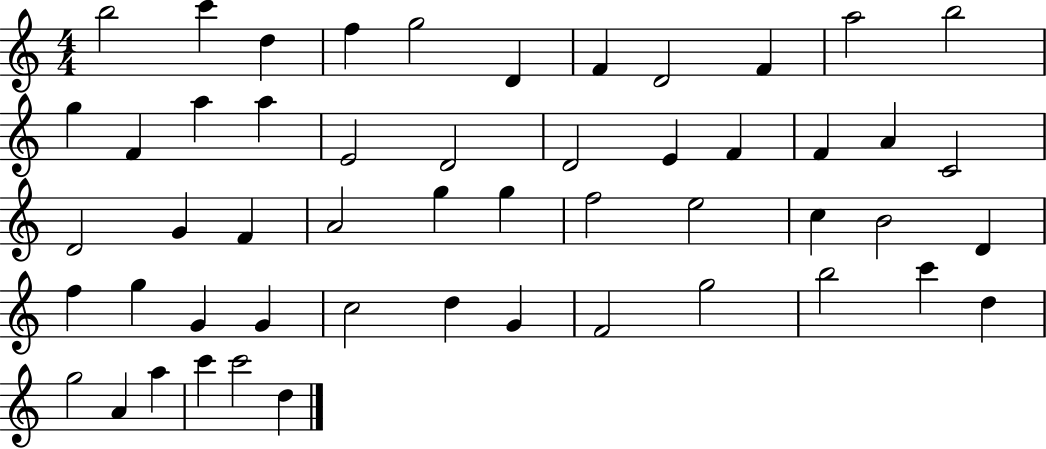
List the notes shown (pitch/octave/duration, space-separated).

B5/h C6/q D5/q F5/q G5/h D4/q F4/q D4/h F4/q A5/h B5/h G5/q F4/q A5/q A5/q E4/h D4/h D4/h E4/q F4/q F4/q A4/q C4/h D4/h G4/q F4/q A4/h G5/q G5/q F5/h E5/h C5/q B4/h D4/q F5/q G5/q G4/q G4/q C5/h D5/q G4/q F4/h G5/h B5/h C6/q D5/q G5/h A4/q A5/q C6/q C6/h D5/q